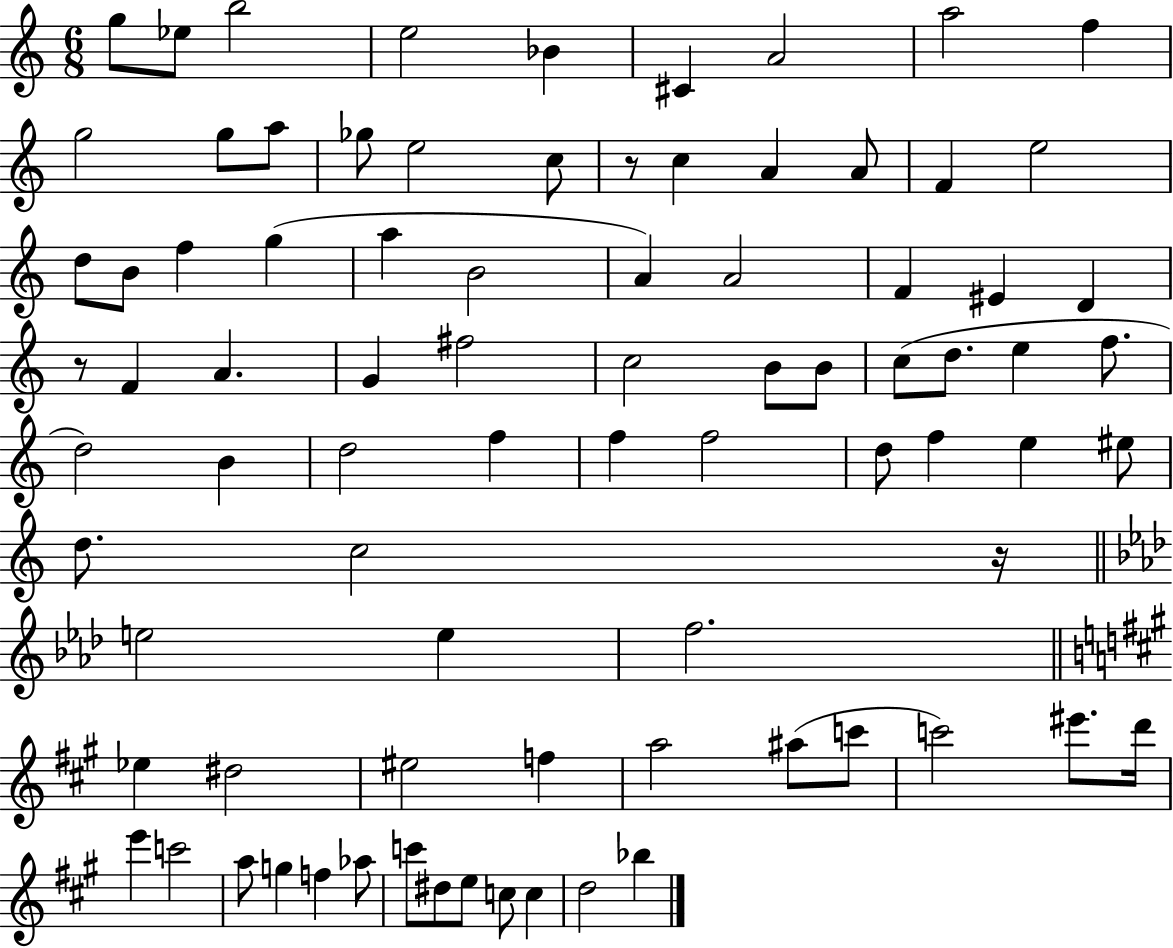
{
  \clef treble
  \numericTimeSignature
  \time 6/8
  \key c \major
  g''8 ees''8 b''2 | e''2 bes'4 | cis'4 a'2 | a''2 f''4 | \break g''2 g''8 a''8 | ges''8 e''2 c''8 | r8 c''4 a'4 a'8 | f'4 e''2 | \break d''8 b'8 f''4 g''4( | a''4 b'2 | a'4) a'2 | f'4 eis'4 d'4 | \break r8 f'4 a'4. | g'4 fis''2 | c''2 b'8 b'8 | c''8( d''8. e''4 f''8. | \break d''2) b'4 | d''2 f''4 | f''4 f''2 | d''8 f''4 e''4 eis''8 | \break d''8. c''2 r16 | \bar "||" \break \key f \minor e''2 e''4 | f''2. | \bar "||" \break \key a \major ees''4 dis''2 | eis''2 f''4 | a''2 ais''8( c'''8 | c'''2) eis'''8. d'''16 | \break e'''4 c'''2 | a''8 g''4 f''4 aes''8 | c'''8 dis''8 e''8 c''8 c''4 | d''2 bes''4 | \break \bar "|."
}